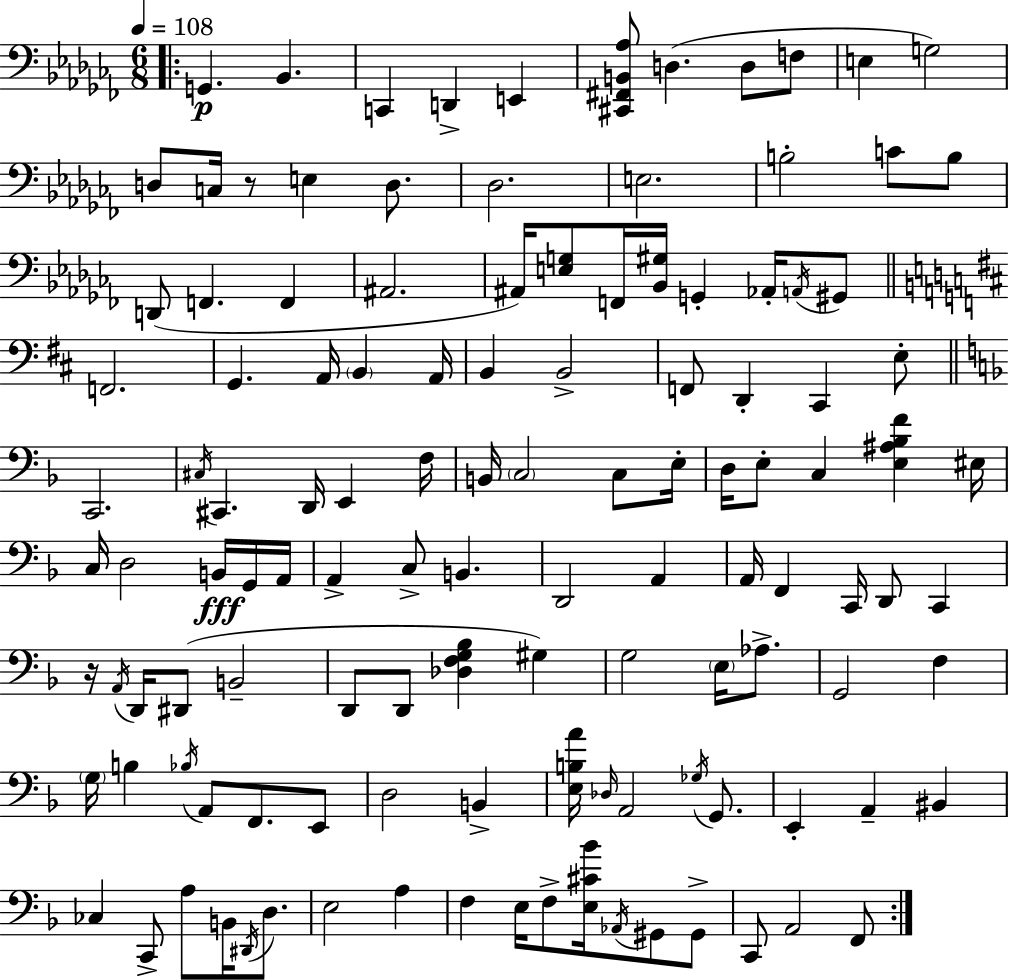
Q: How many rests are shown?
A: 2